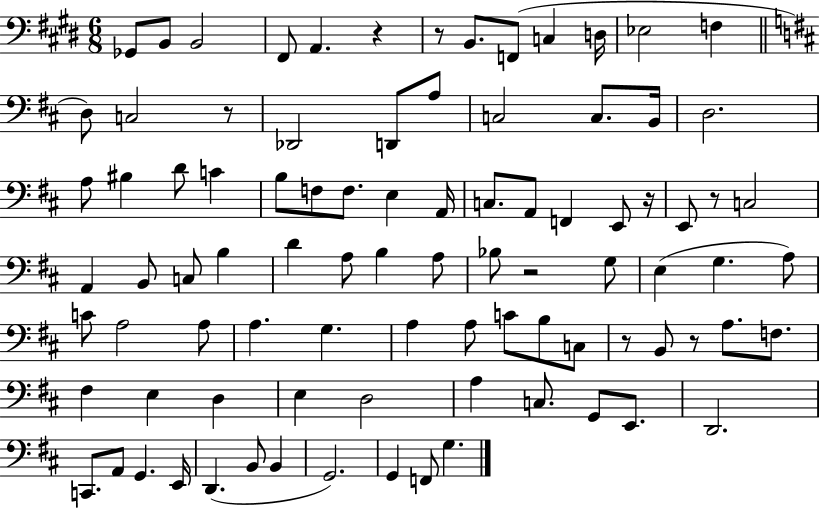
Gb2/e B2/e B2/h F#2/e A2/q. R/q R/e B2/e. F2/e C3/q D3/s Eb3/h F3/q D3/e C3/h R/e Db2/h D2/e A3/e C3/h C3/e. B2/s D3/h. A3/e B#3/q D4/e C4/q B3/e F3/e F3/e. E3/q A2/s C3/e. A2/e F2/q E2/e R/s E2/e R/e C3/h A2/q B2/e C3/e B3/q D4/q A3/e B3/q A3/e Bb3/e R/h G3/e E3/q G3/q. A3/e C4/e A3/h A3/e A3/q. G3/q. A3/q A3/e C4/e B3/e C3/e R/e B2/e R/e A3/e. F3/e. F#3/q E3/q D3/q E3/q D3/h A3/q C3/e. G2/e E2/e. D2/h. C2/e. A2/e G2/q. E2/s D2/q. B2/e B2/q G2/h. G2/q F2/e G3/q.